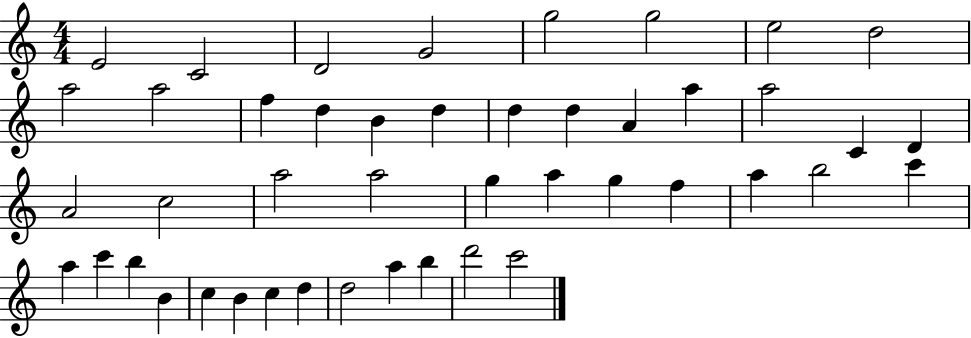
E4/h C4/h D4/h G4/h G5/h G5/h E5/h D5/h A5/h A5/h F5/q D5/q B4/q D5/q D5/q D5/q A4/q A5/q A5/h C4/q D4/q A4/h C5/h A5/h A5/h G5/q A5/q G5/q F5/q A5/q B5/h C6/q A5/q C6/q B5/q B4/q C5/q B4/q C5/q D5/q D5/h A5/q B5/q D6/h C6/h